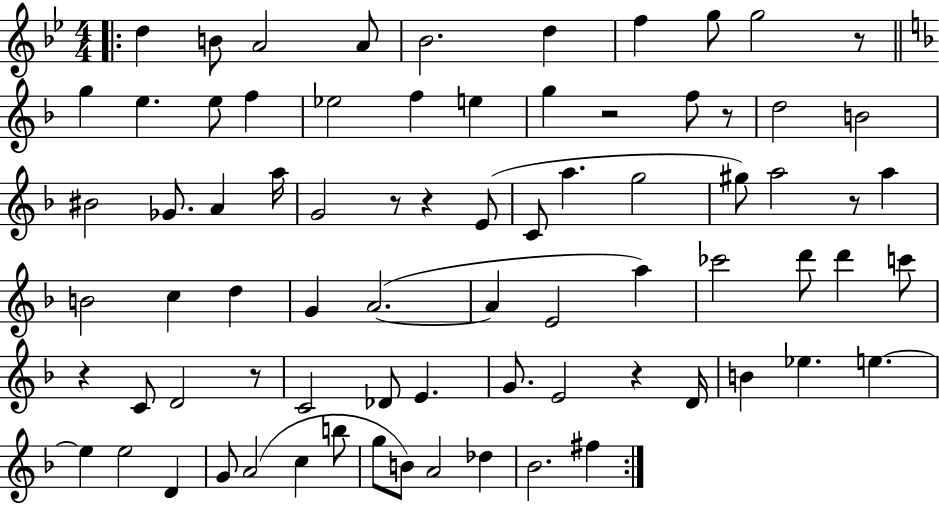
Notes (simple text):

D5/q B4/e A4/h A4/e Bb4/h. D5/q F5/q G5/e G5/h R/e G5/q E5/q. E5/e F5/q Eb5/h F5/q E5/q G5/q R/h F5/e R/e D5/h B4/h B#4/h Gb4/e. A4/q A5/s G4/h R/e R/q E4/e C4/e A5/q. G5/h G#5/e A5/h R/e A5/q B4/h C5/q D5/q G4/q A4/h. A4/q E4/h A5/q Cb6/h D6/e D6/q C6/e R/q C4/e D4/h R/e C4/h Db4/e E4/q. G4/e. E4/h R/q D4/s B4/q Eb5/q. E5/q. E5/q E5/h D4/q G4/e A4/h C5/q B5/e G5/e B4/e A4/h Db5/q Bb4/h. F#5/q